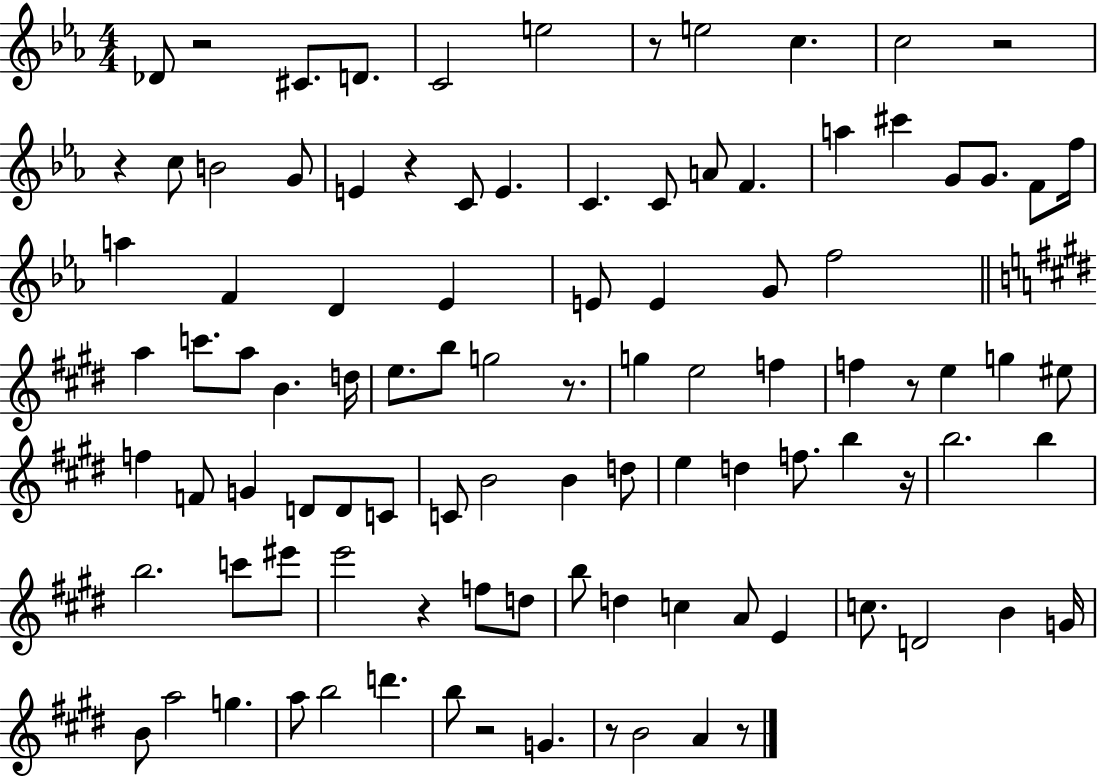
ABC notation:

X:1
T:
M:4/4
L:1/8
K:Eb
_D z4 ^C3/2 =D3/2 | C4 =e4 | z =e4 c3 | c4 z4 |
z2 c =B4 G | =E2 z2 C =E3 | C3 C =A F3 | =a2 ^c'2 G G3/2 F f/2 |
=a2 F2 D2 E2 | =E =E2 G f4 ||
K:E
a2 =c'3/2 a B3 =d/2 | e3/2 b =g4 z3/2 | =g2 e4 =f2 | =f2 z e2 =g2 ^e |
=f2 =F =G2 =D =D =C | =C B4 B2 =d | e2 =d2 =f3/2 b2 z/2 | b6 b2 |
b6 =c' ^e' | e'4 z2 =f =d | b =d2 =c2 A E2 | =c3/2 =D4 B2 =G/2 |
B a4 =g3 | a b4 =d'3 | b z4 =G3 | z B4 A2 z |]